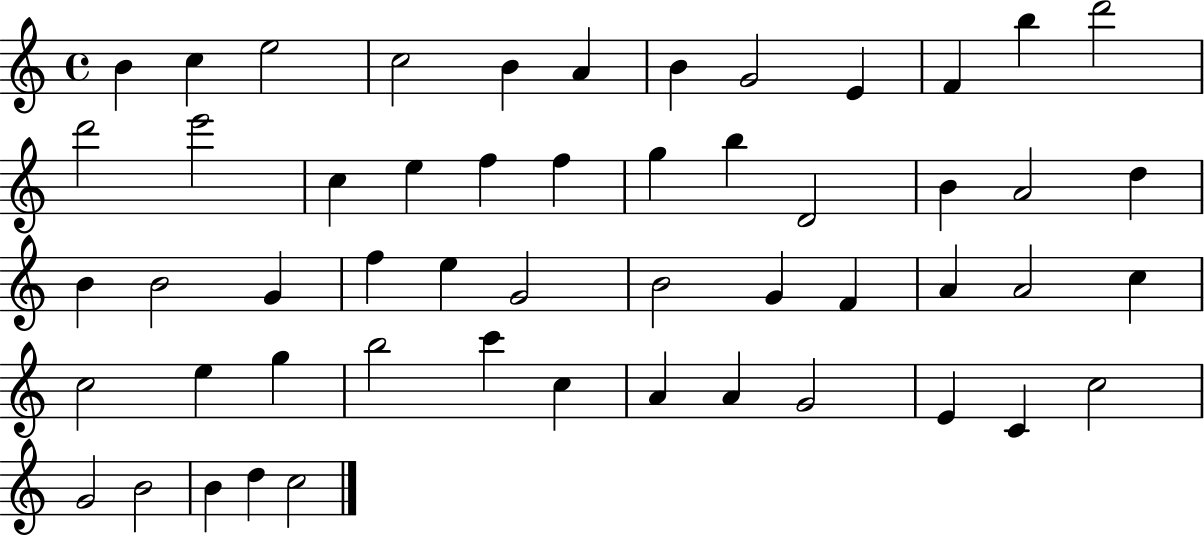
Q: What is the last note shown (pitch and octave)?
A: C5